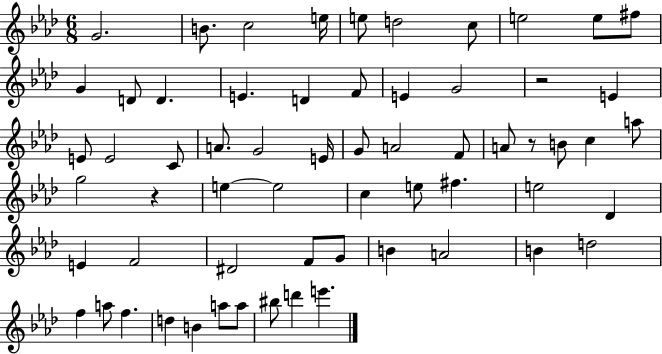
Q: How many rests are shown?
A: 3